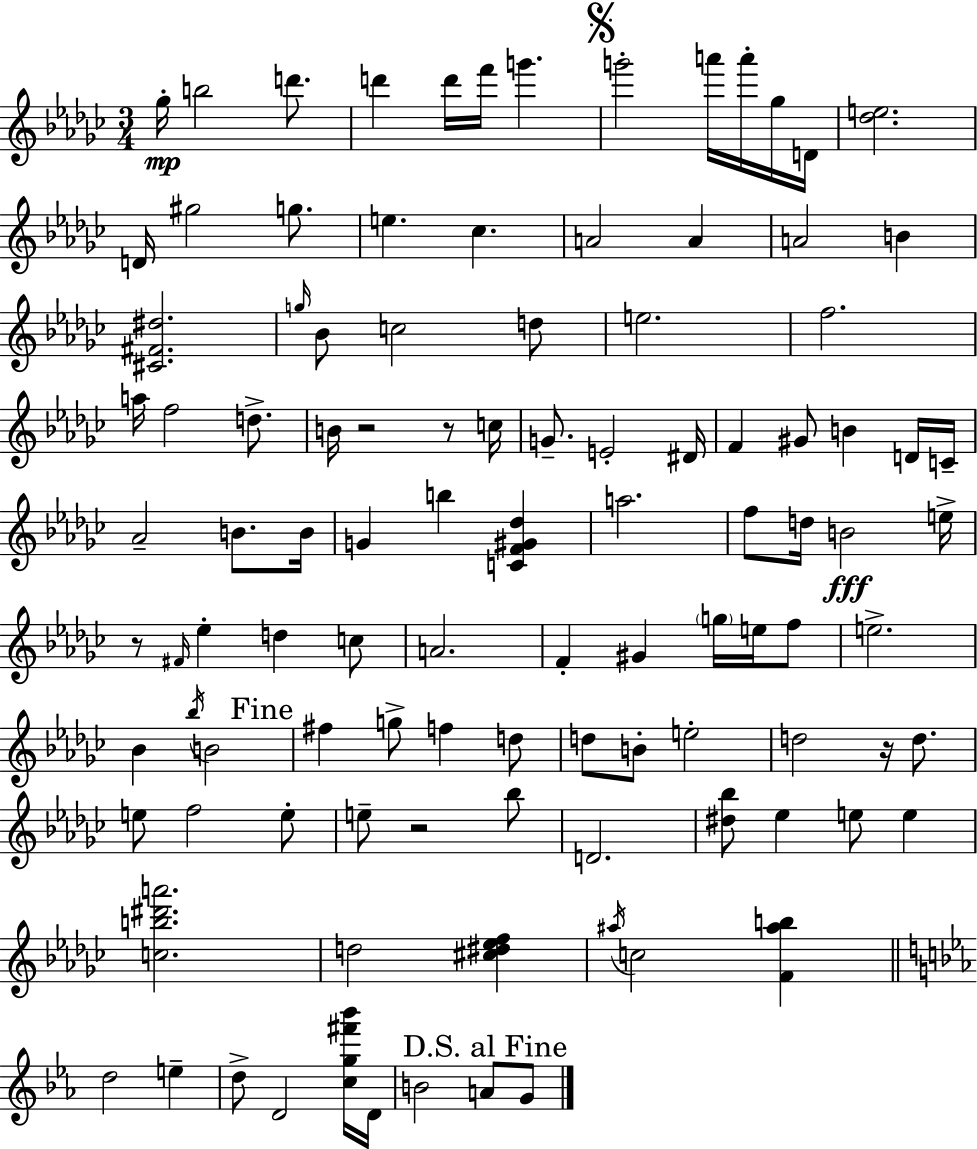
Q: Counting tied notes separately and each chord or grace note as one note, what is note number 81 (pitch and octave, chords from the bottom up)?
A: Bb5